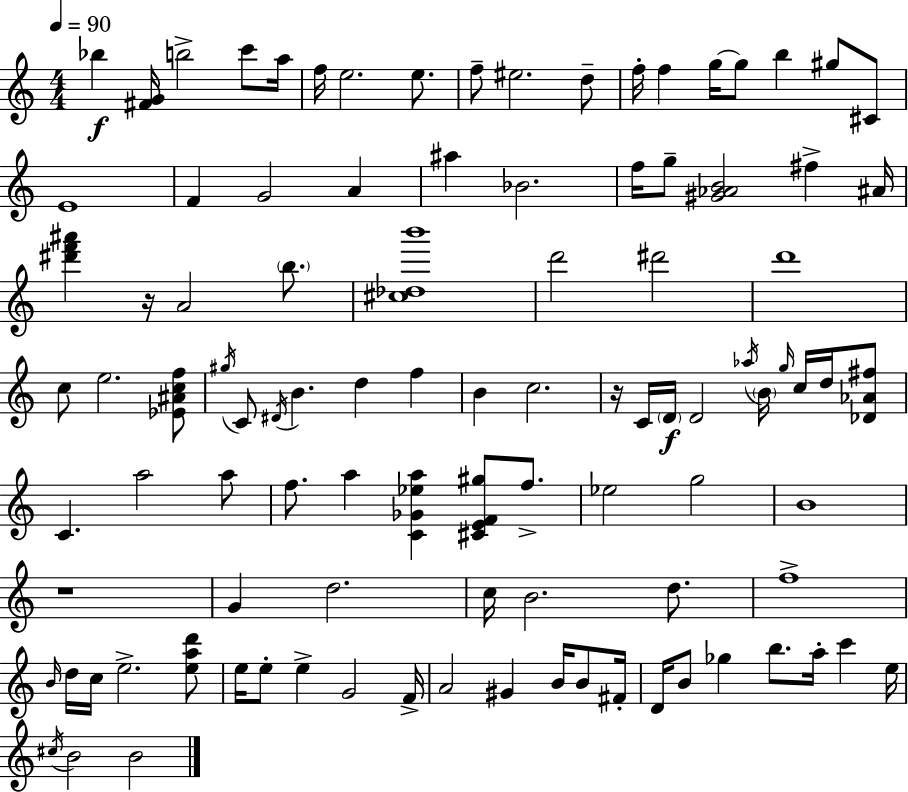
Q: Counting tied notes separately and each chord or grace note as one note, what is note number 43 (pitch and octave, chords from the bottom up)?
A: B4